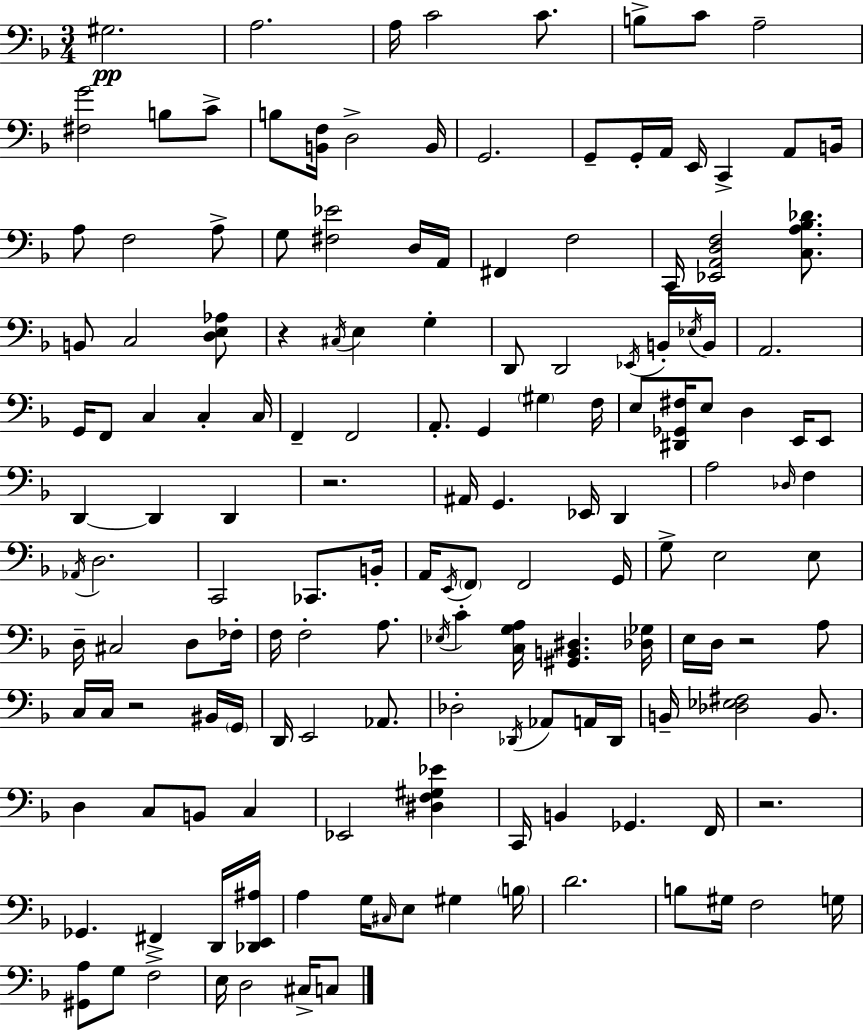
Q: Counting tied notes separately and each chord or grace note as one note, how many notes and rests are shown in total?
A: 155